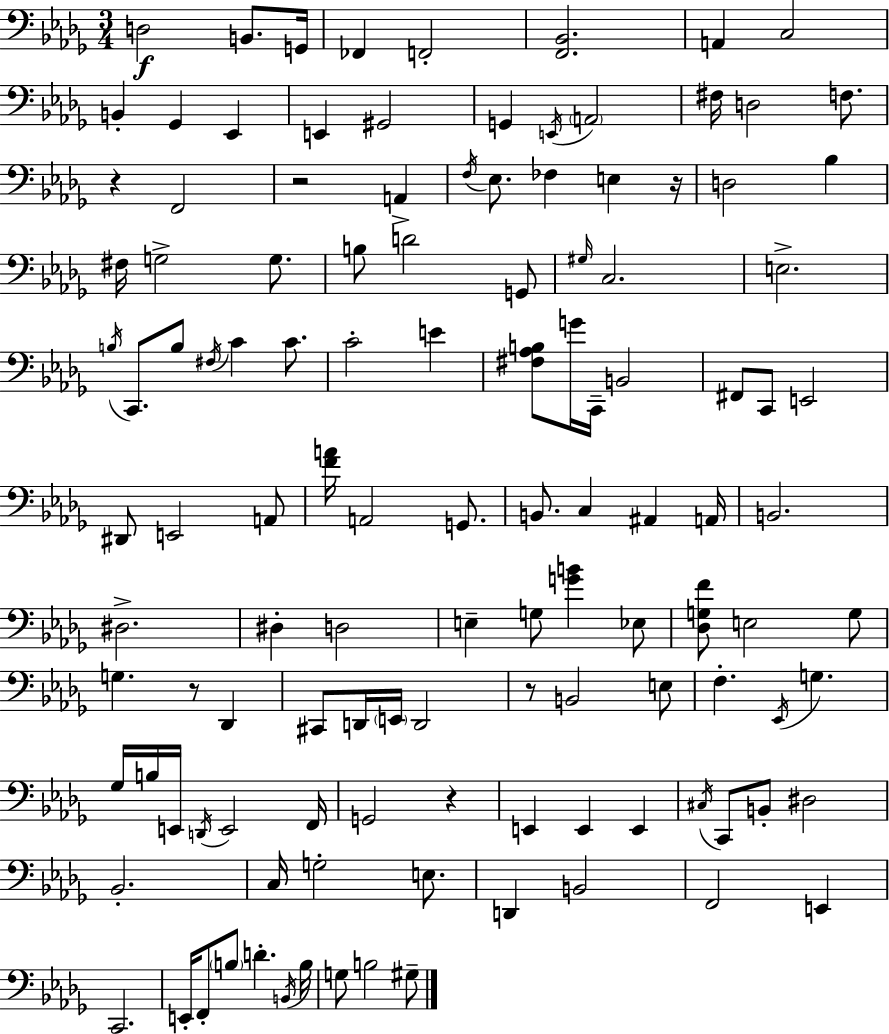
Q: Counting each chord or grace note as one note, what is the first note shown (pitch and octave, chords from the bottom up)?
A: D3